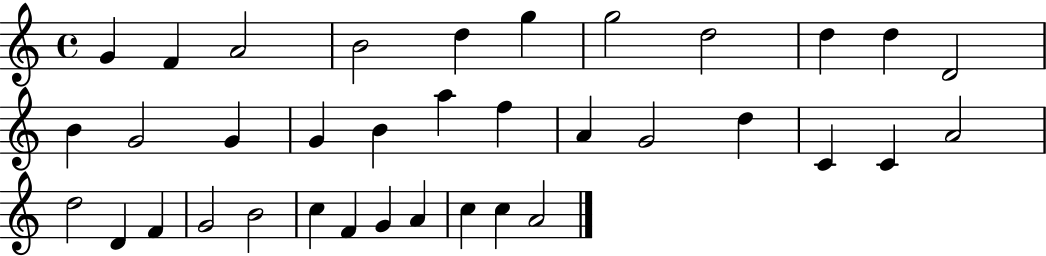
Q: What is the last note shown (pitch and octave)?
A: A4